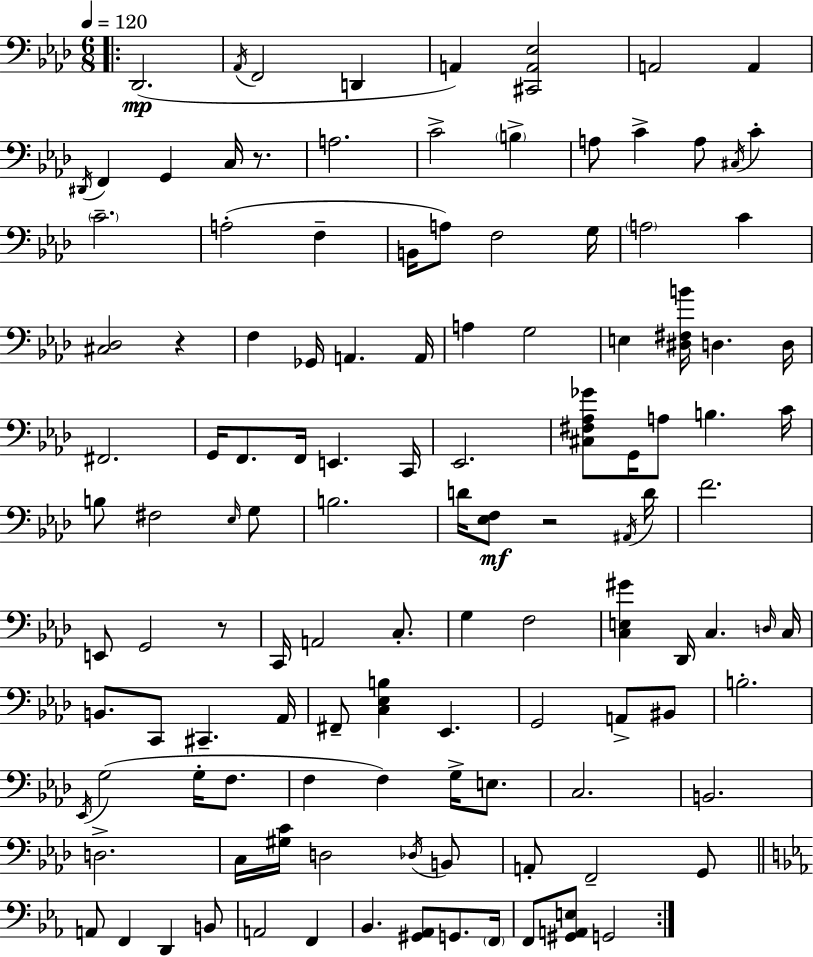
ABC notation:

X:1
T:
M:6/8
L:1/8
Q:1/4=120
K:Ab clef=bass
|: (!mp!D,,6 | {/A,,/2} F,,4 =D,,2 | =A,,2) [^C,,=A,,E,]4 | =A,,4 =A,,2 |
{/^D,,/2} F,,2 G,,2 C,/2 z3/2 | =A,6 | !accent!C4 !accent!=B,2 | =A, !accent!C2 =A, {/^C,/2} .=C2 |
!tenuto!C6 | (.=A,4 !tenuto!F,2 | =B,,/2 =A,) F,4 G,/2 | =A,4 C2 |
[^C,D,]4 z2 | F,2 _G,,/2 =A,,3 =A,,/2 | =A,2 G,4 | =E,2 [^D,^F,=B]/2 =D,3 =D,/2 |
^F,,6 | G,,/2 F,,3/2 F,,/2 =E,,3 C,,/2 | E,,6 | [^C,^F,A,_G] =G,,/2 =A, =B,3 =C/2 |
=B, ^F,4 {E,/2} G, | =B,6 | =D/2 !mf![E,F,] z4 {/^A,,/2} =D/2 | F6 |
=E,, G,,4 z | C,,/2 =A,,4 .C,3/2 | G,2 F,4 | [C,=E,^G]2 D,,/2 C,3 {=D,/2} C,/2 |
=B,,3/2 C,, !tenuto!^C,,3 A,,/2 | !tenuto!^F,, [C,E,=B,]2 E,,3 | G,,4 !accent!=A,, ^B,, | .=B,6 |
{/E,,/2} (G,4 .G,/2 F,3/2 | F,2 F,2) !accent!G,/2 =E,3/2 | C,6 | =B,,6 |
!accent!=D,6 | C,/2 [^G,C]/2 =D,4 {/_D,/2} =B,, | .=A,, !tenuto!F,,4 G,, ||
K:Cm clef=bass
=A,, F,,2 D,,2 =B,, | =A,,4 F,,2 | B,,3 [^G,,A,,] =G,,3/2 F,,/2 | F,, [^G,,=A,,=E,] =G,,4 :|